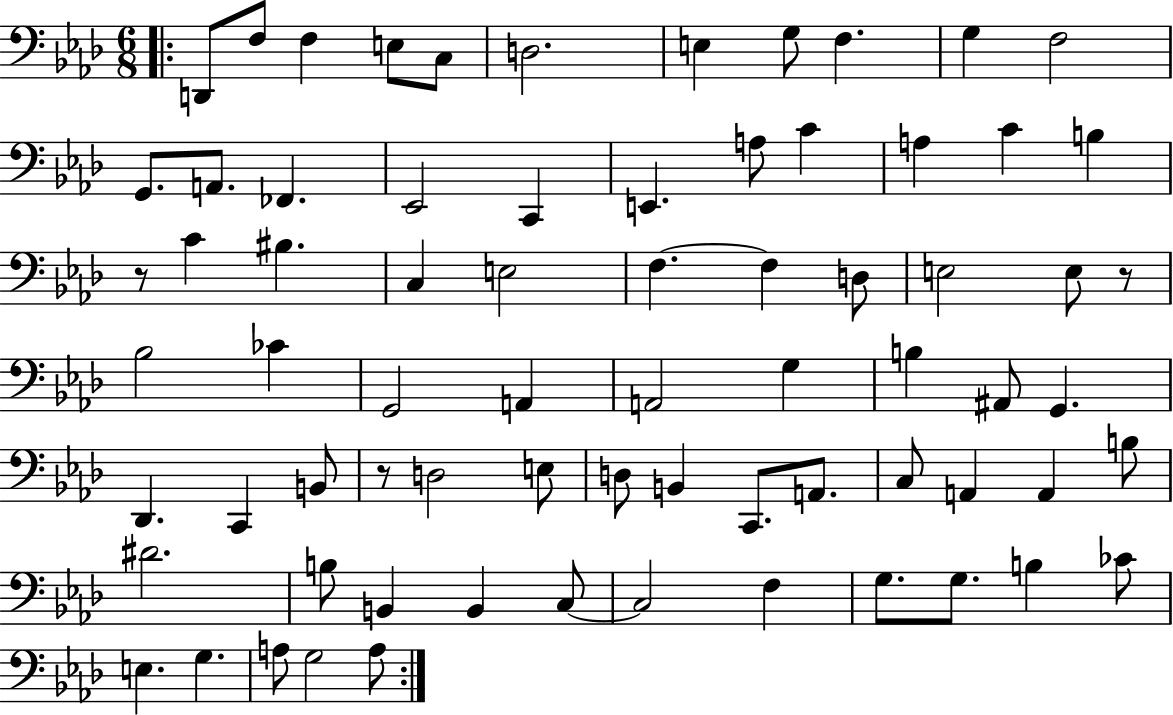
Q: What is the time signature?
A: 6/8